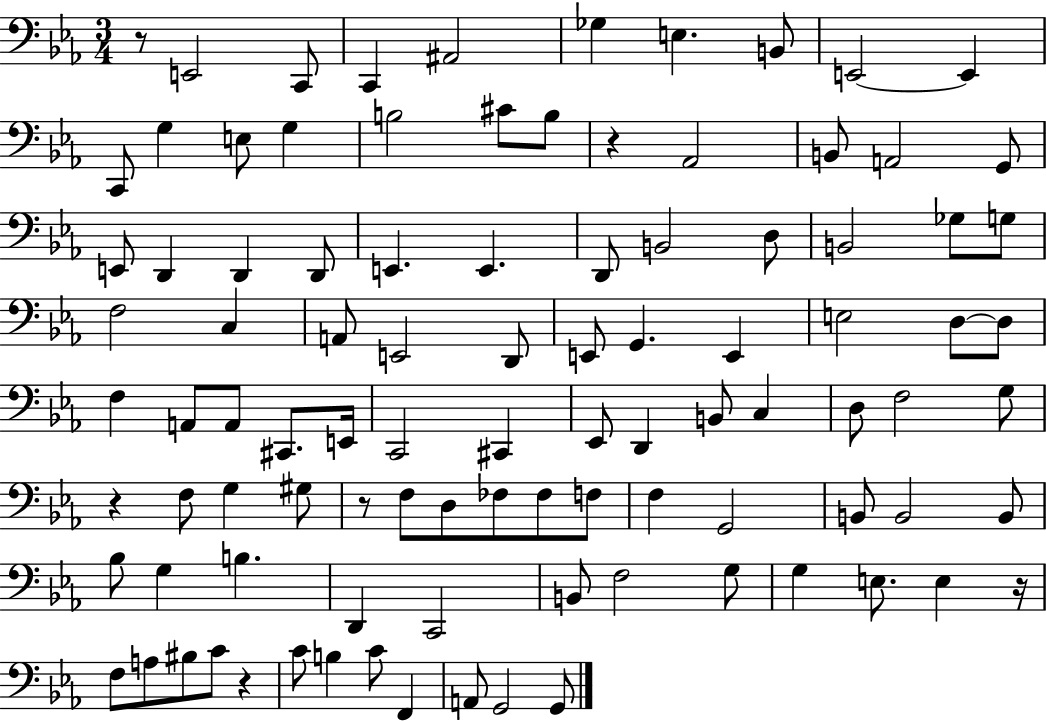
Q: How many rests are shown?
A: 6